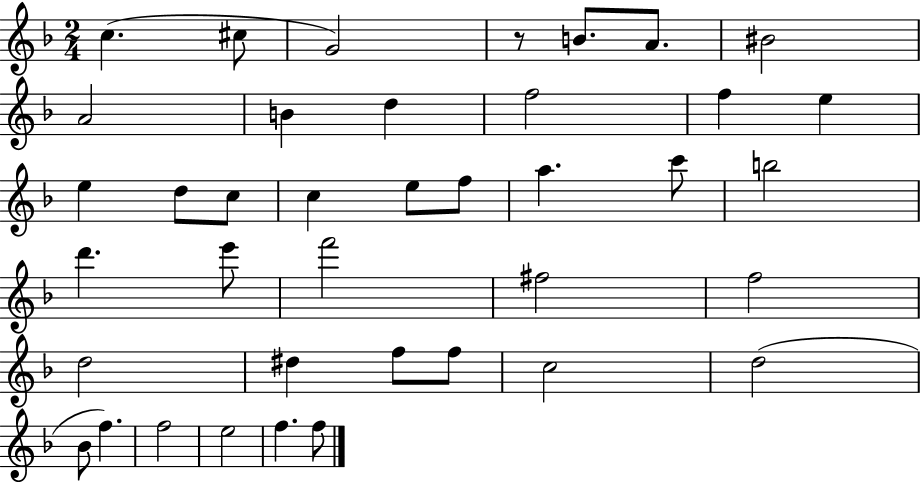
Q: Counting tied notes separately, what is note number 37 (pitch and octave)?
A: F5